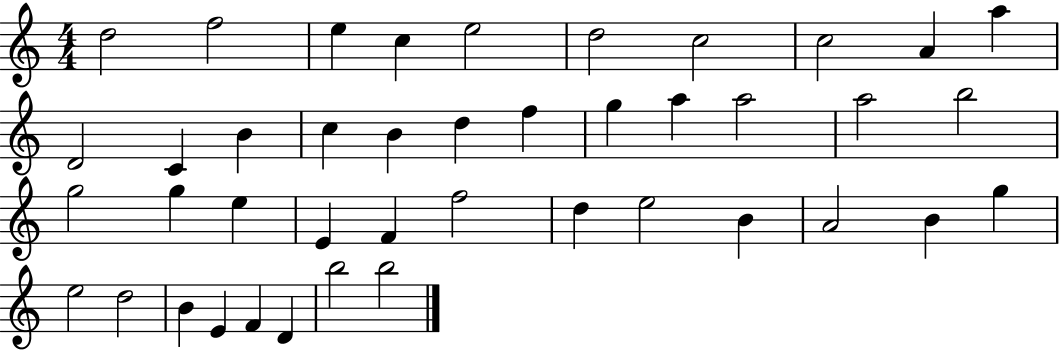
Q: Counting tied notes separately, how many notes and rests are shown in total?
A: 42